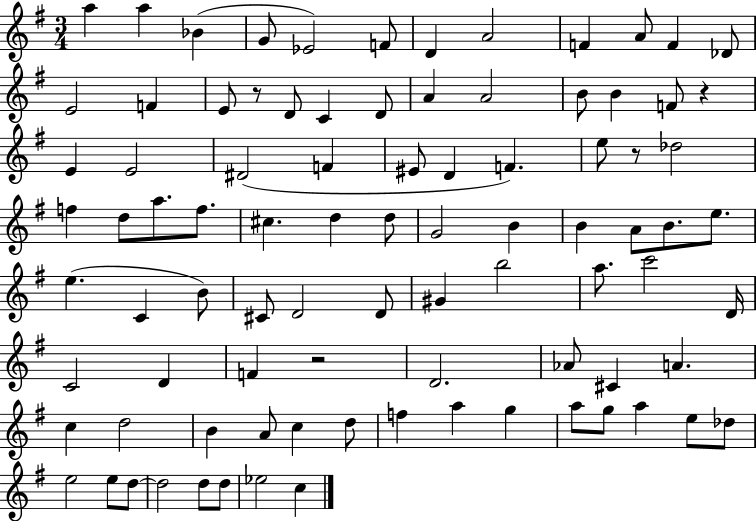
{
  \clef treble
  \numericTimeSignature
  \time 3/4
  \key g \major
  a''4 a''4 bes'4( | g'8 ees'2) f'8 | d'4 a'2 | f'4 a'8 f'4 des'8 | \break e'2 f'4 | e'8 r8 d'8 c'4 d'8 | a'4 a'2 | b'8 b'4 f'8 r4 | \break e'4 e'2 | dis'2( f'4 | eis'8 d'4 f'4.) | e''8 r8 des''2 | \break f''4 d''8 a''8. f''8. | cis''4. d''4 d''8 | g'2 b'4 | b'4 a'8 b'8. e''8. | \break e''4.( c'4 b'8) | cis'8 d'2 d'8 | gis'4 b''2 | a''8. c'''2 d'16 | \break c'2 d'4 | f'4 r2 | d'2. | aes'8 cis'4 a'4. | \break c''4 d''2 | b'4 a'8 c''4 d''8 | f''4 a''4 g''4 | a''8 g''8 a''4 e''8 des''8 | \break e''2 e''8 d''8~ | d''2 d''8 d''8 | ees''2 c''4 | \bar "|."
}